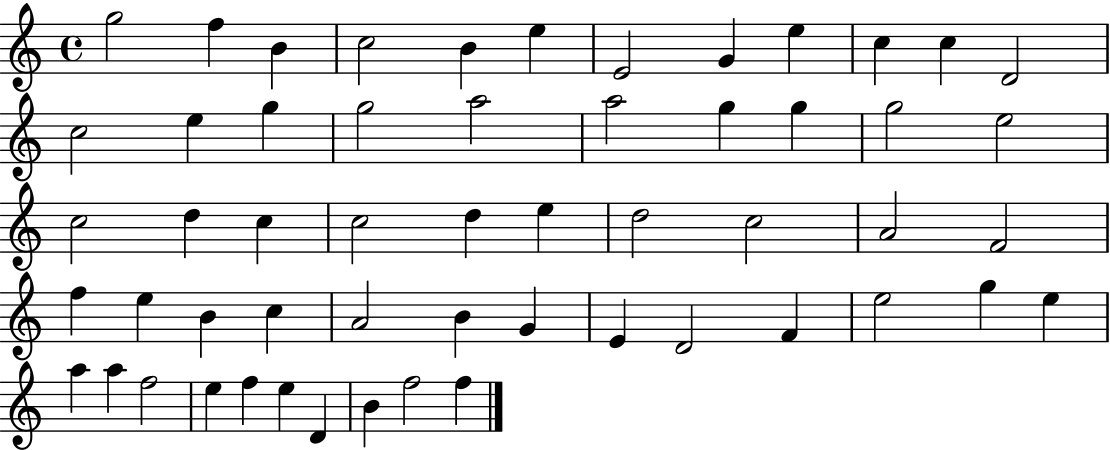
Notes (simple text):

G5/h F5/q B4/q C5/h B4/q E5/q E4/h G4/q E5/q C5/q C5/q D4/h C5/h E5/q G5/q G5/h A5/h A5/h G5/q G5/q G5/h E5/h C5/h D5/q C5/q C5/h D5/q E5/q D5/h C5/h A4/h F4/h F5/q E5/q B4/q C5/q A4/h B4/q G4/q E4/q D4/h F4/q E5/h G5/q E5/q A5/q A5/q F5/h E5/q F5/q E5/q D4/q B4/q F5/h F5/q